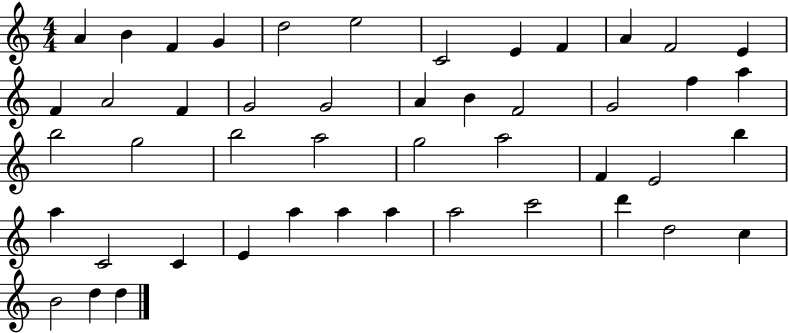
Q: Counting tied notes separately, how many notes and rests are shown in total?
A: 47